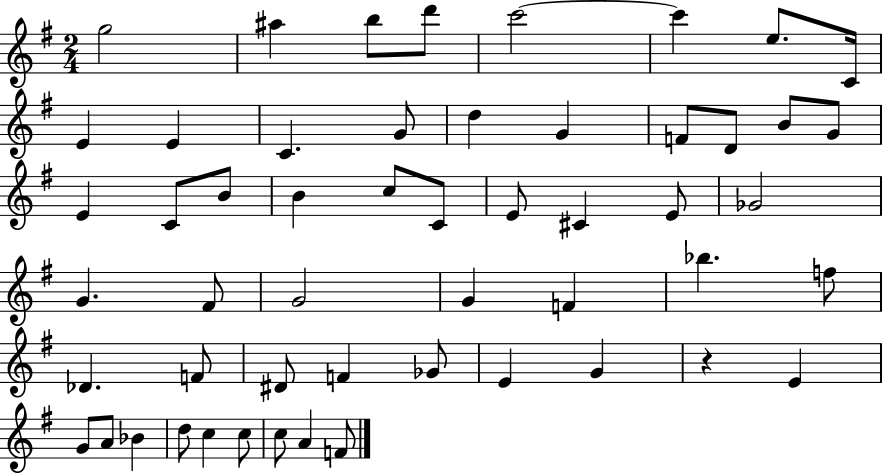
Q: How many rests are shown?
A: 1